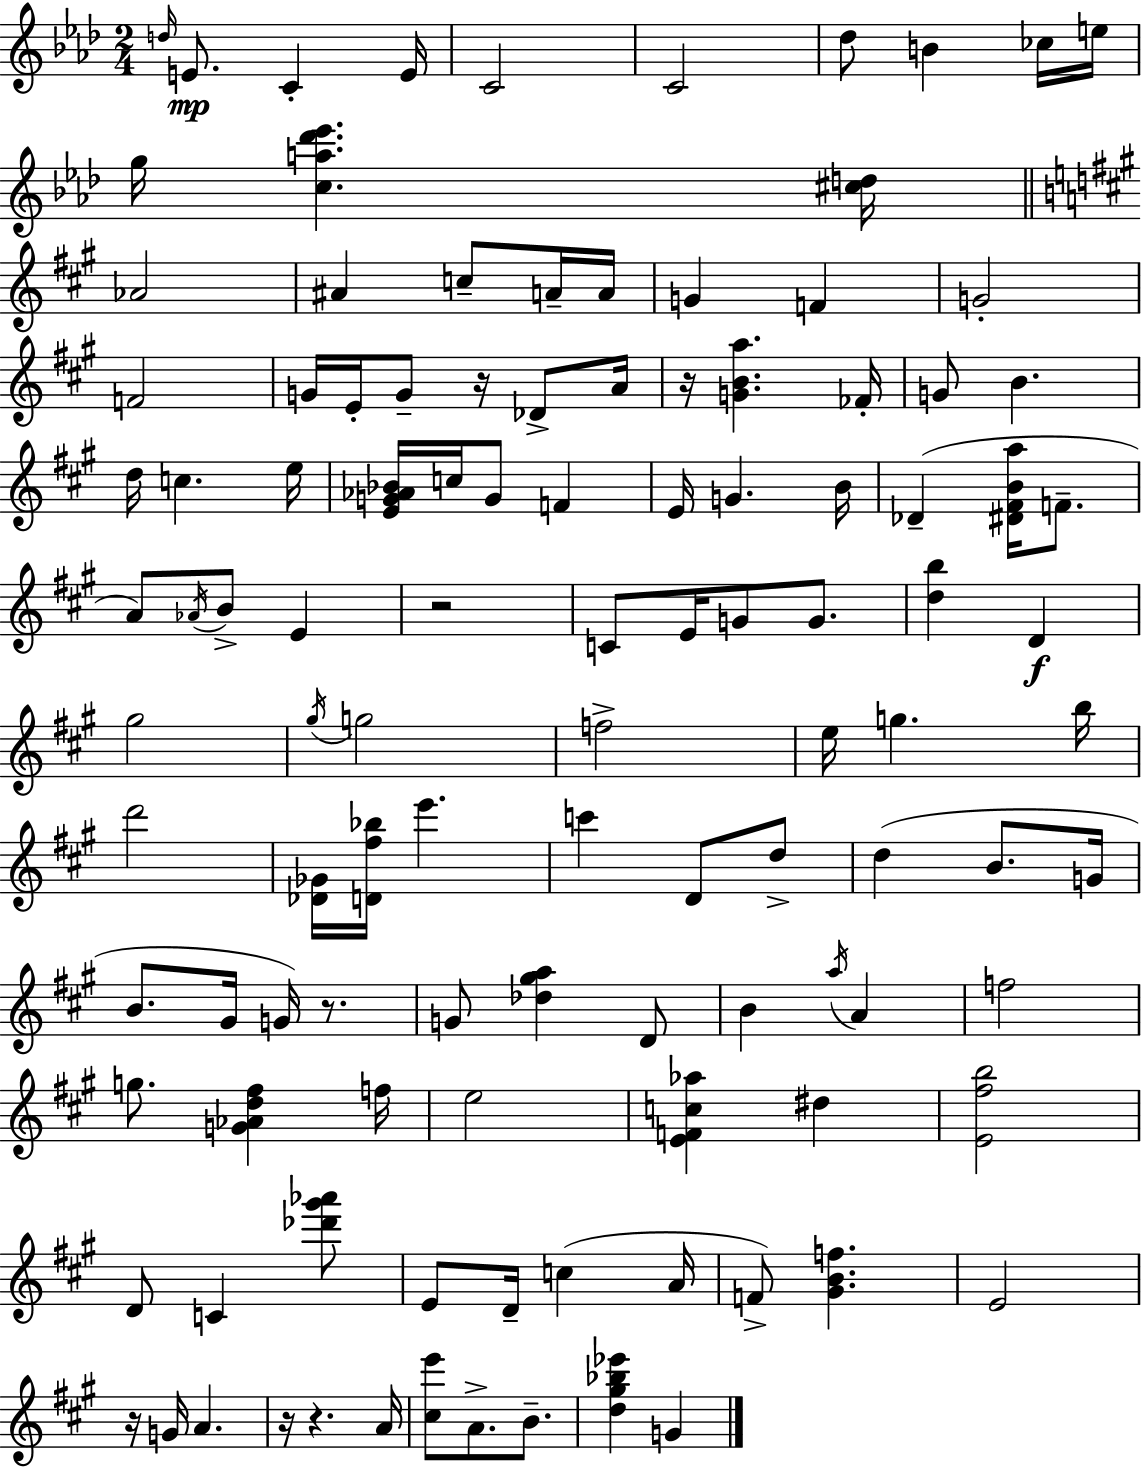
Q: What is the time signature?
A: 2/4